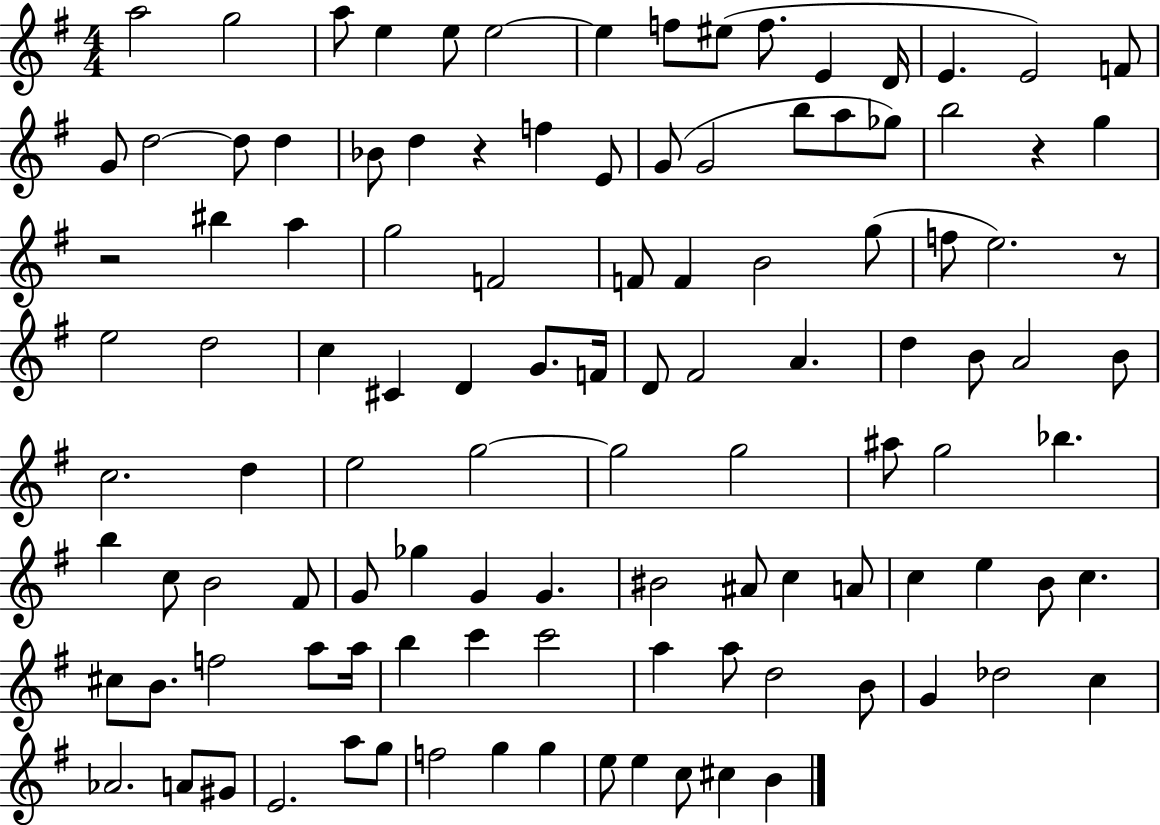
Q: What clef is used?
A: treble